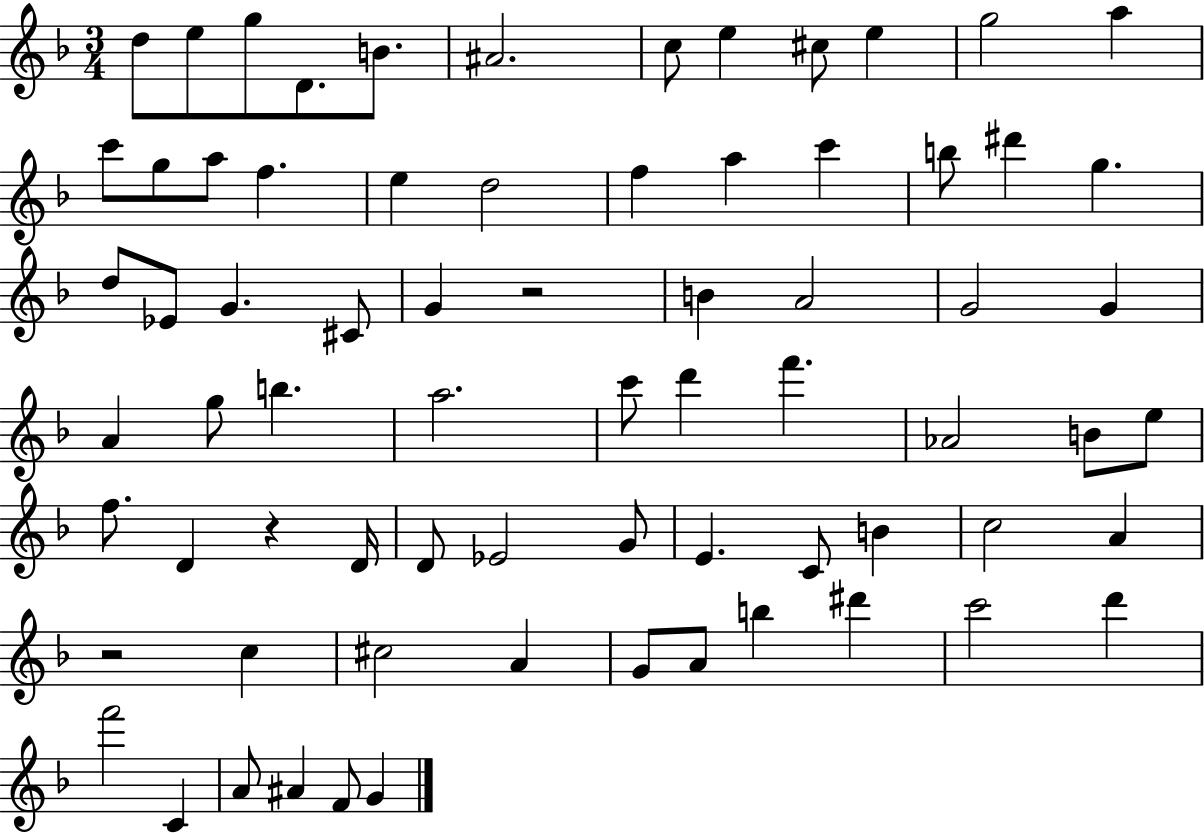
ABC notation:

X:1
T:
M:3/4
L:1/8
K:F
d e g D3/2 =B3/2 | ^A6 | c e2 ^c e2 | g4 a2 |
c' g a f3 | e2 d4 | f2 a2 c'2 | =b ^d'2 g3 |
d _E G3 ^C | G2 z4 | =B2 A4 | G4 G2 |
A2 g =b3 | a6 | c' d'2 f'3 | _A4 =B e |
f3/2 D2 z2 D/2 | D _E4 G | E3 C =B2 | c4 A2 |
z4 c2 | ^c4 A2 | G A =b2 ^d'2 | c'4 d'2 |
f'4 C2 | A ^A2 F G2 |]